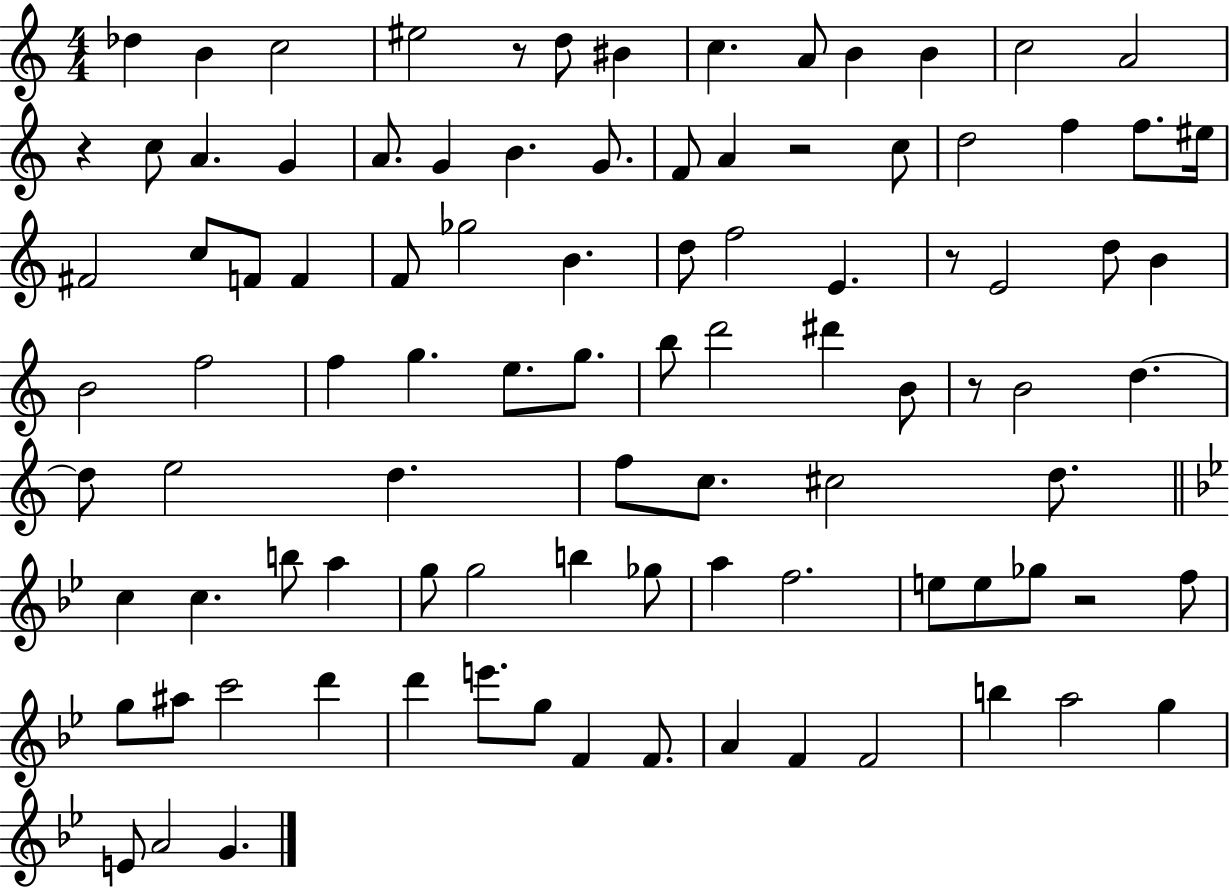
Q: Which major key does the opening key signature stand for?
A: C major